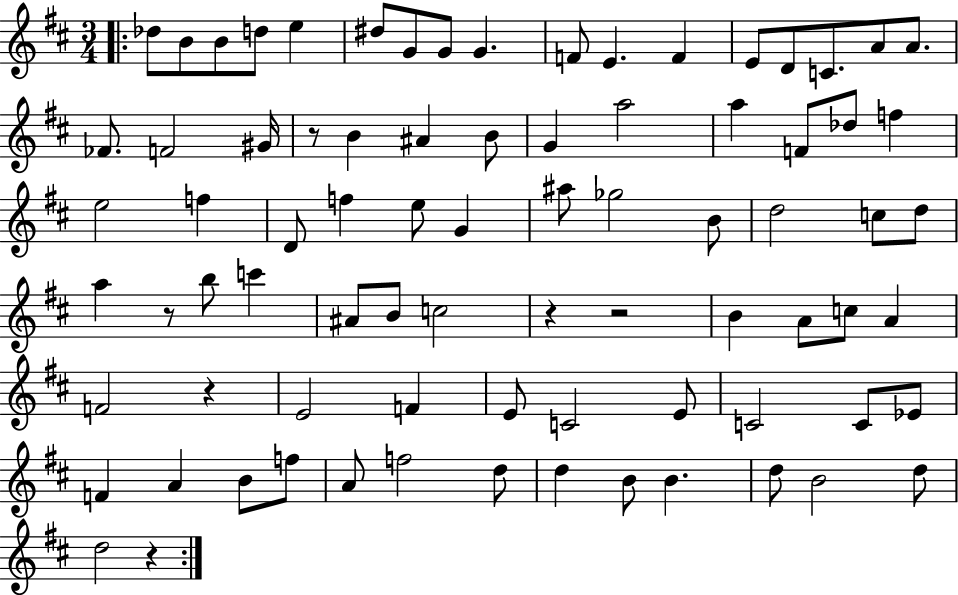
{
  \clef treble
  \numericTimeSignature
  \time 3/4
  \key d \major
  \repeat volta 2 { \bar ".|:" des''8 b'8 b'8 d''8 e''4 | dis''8 g'8 g'8 g'4. | f'8 e'4. f'4 | e'8 d'8 c'8. a'8 a'8. | \break fes'8. f'2 gis'16 | r8 b'4 ais'4 b'8 | g'4 a''2 | a''4 f'8 des''8 f''4 | \break e''2 f''4 | d'8 f''4 e''8 g'4 | ais''8 ges''2 b'8 | d''2 c''8 d''8 | \break a''4 r8 b''8 c'''4 | ais'8 b'8 c''2 | r4 r2 | b'4 a'8 c''8 a'4 | \break f'2 r4 | e'2 f'4 | e'8 c'2 e'8 | c'2 c'8 ees'8 | \break f'4 a'4 b'8 f''8 | a'8 f''2 d''8 | d''4 b'8 b'4. | d''8 b'2 d''8 | \break d''2 r4 | }
}